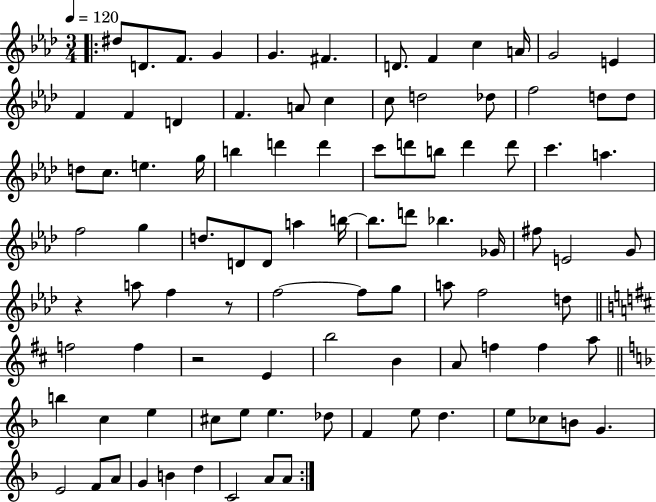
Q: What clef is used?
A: treble